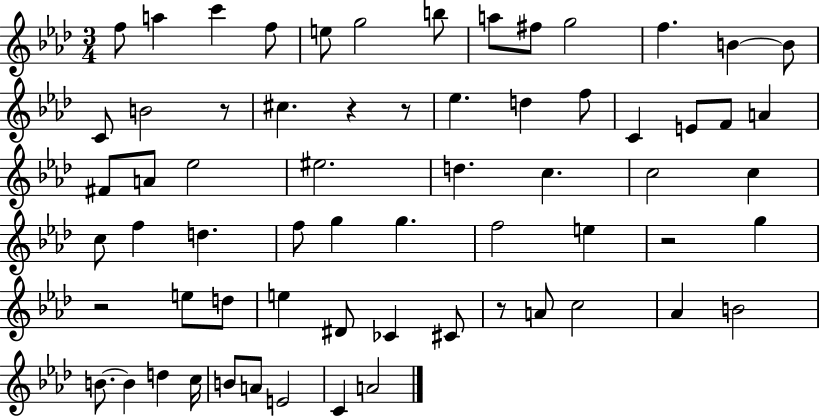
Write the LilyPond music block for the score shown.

{
  \clef treble
  \numericTimeSignature
  \time 3/4
  \key aes \major
  f''8 a''4 c'''4 f''8 | e''8 g''2 b''8 | a''8 fis''8 g''2 | f''4. b'4~ b'8 | \break c'8 b'2 r8 | cis''4. r4 r8 | ees''4. d''4 f''8 | c'4 e'8 f'8 a'4 | \break fis'8 a'8 ees''2 | eis''2. | d''4. c''4. | c''2 c''4 | \break c''8 f''4 d''4. | f''8 g''4 g''4. | f''2 e''4 | r2 g''4 | \break r2 e''8 d''8 | e''4 dis'8 ces'4 cis'8 | r8 a'8 c''2 | aes'4 b'2 | \break b'8.~ b'4 d''4 c''16 | b'8 a'8 e'2 | c'4 a'2 | \bar "|."
}